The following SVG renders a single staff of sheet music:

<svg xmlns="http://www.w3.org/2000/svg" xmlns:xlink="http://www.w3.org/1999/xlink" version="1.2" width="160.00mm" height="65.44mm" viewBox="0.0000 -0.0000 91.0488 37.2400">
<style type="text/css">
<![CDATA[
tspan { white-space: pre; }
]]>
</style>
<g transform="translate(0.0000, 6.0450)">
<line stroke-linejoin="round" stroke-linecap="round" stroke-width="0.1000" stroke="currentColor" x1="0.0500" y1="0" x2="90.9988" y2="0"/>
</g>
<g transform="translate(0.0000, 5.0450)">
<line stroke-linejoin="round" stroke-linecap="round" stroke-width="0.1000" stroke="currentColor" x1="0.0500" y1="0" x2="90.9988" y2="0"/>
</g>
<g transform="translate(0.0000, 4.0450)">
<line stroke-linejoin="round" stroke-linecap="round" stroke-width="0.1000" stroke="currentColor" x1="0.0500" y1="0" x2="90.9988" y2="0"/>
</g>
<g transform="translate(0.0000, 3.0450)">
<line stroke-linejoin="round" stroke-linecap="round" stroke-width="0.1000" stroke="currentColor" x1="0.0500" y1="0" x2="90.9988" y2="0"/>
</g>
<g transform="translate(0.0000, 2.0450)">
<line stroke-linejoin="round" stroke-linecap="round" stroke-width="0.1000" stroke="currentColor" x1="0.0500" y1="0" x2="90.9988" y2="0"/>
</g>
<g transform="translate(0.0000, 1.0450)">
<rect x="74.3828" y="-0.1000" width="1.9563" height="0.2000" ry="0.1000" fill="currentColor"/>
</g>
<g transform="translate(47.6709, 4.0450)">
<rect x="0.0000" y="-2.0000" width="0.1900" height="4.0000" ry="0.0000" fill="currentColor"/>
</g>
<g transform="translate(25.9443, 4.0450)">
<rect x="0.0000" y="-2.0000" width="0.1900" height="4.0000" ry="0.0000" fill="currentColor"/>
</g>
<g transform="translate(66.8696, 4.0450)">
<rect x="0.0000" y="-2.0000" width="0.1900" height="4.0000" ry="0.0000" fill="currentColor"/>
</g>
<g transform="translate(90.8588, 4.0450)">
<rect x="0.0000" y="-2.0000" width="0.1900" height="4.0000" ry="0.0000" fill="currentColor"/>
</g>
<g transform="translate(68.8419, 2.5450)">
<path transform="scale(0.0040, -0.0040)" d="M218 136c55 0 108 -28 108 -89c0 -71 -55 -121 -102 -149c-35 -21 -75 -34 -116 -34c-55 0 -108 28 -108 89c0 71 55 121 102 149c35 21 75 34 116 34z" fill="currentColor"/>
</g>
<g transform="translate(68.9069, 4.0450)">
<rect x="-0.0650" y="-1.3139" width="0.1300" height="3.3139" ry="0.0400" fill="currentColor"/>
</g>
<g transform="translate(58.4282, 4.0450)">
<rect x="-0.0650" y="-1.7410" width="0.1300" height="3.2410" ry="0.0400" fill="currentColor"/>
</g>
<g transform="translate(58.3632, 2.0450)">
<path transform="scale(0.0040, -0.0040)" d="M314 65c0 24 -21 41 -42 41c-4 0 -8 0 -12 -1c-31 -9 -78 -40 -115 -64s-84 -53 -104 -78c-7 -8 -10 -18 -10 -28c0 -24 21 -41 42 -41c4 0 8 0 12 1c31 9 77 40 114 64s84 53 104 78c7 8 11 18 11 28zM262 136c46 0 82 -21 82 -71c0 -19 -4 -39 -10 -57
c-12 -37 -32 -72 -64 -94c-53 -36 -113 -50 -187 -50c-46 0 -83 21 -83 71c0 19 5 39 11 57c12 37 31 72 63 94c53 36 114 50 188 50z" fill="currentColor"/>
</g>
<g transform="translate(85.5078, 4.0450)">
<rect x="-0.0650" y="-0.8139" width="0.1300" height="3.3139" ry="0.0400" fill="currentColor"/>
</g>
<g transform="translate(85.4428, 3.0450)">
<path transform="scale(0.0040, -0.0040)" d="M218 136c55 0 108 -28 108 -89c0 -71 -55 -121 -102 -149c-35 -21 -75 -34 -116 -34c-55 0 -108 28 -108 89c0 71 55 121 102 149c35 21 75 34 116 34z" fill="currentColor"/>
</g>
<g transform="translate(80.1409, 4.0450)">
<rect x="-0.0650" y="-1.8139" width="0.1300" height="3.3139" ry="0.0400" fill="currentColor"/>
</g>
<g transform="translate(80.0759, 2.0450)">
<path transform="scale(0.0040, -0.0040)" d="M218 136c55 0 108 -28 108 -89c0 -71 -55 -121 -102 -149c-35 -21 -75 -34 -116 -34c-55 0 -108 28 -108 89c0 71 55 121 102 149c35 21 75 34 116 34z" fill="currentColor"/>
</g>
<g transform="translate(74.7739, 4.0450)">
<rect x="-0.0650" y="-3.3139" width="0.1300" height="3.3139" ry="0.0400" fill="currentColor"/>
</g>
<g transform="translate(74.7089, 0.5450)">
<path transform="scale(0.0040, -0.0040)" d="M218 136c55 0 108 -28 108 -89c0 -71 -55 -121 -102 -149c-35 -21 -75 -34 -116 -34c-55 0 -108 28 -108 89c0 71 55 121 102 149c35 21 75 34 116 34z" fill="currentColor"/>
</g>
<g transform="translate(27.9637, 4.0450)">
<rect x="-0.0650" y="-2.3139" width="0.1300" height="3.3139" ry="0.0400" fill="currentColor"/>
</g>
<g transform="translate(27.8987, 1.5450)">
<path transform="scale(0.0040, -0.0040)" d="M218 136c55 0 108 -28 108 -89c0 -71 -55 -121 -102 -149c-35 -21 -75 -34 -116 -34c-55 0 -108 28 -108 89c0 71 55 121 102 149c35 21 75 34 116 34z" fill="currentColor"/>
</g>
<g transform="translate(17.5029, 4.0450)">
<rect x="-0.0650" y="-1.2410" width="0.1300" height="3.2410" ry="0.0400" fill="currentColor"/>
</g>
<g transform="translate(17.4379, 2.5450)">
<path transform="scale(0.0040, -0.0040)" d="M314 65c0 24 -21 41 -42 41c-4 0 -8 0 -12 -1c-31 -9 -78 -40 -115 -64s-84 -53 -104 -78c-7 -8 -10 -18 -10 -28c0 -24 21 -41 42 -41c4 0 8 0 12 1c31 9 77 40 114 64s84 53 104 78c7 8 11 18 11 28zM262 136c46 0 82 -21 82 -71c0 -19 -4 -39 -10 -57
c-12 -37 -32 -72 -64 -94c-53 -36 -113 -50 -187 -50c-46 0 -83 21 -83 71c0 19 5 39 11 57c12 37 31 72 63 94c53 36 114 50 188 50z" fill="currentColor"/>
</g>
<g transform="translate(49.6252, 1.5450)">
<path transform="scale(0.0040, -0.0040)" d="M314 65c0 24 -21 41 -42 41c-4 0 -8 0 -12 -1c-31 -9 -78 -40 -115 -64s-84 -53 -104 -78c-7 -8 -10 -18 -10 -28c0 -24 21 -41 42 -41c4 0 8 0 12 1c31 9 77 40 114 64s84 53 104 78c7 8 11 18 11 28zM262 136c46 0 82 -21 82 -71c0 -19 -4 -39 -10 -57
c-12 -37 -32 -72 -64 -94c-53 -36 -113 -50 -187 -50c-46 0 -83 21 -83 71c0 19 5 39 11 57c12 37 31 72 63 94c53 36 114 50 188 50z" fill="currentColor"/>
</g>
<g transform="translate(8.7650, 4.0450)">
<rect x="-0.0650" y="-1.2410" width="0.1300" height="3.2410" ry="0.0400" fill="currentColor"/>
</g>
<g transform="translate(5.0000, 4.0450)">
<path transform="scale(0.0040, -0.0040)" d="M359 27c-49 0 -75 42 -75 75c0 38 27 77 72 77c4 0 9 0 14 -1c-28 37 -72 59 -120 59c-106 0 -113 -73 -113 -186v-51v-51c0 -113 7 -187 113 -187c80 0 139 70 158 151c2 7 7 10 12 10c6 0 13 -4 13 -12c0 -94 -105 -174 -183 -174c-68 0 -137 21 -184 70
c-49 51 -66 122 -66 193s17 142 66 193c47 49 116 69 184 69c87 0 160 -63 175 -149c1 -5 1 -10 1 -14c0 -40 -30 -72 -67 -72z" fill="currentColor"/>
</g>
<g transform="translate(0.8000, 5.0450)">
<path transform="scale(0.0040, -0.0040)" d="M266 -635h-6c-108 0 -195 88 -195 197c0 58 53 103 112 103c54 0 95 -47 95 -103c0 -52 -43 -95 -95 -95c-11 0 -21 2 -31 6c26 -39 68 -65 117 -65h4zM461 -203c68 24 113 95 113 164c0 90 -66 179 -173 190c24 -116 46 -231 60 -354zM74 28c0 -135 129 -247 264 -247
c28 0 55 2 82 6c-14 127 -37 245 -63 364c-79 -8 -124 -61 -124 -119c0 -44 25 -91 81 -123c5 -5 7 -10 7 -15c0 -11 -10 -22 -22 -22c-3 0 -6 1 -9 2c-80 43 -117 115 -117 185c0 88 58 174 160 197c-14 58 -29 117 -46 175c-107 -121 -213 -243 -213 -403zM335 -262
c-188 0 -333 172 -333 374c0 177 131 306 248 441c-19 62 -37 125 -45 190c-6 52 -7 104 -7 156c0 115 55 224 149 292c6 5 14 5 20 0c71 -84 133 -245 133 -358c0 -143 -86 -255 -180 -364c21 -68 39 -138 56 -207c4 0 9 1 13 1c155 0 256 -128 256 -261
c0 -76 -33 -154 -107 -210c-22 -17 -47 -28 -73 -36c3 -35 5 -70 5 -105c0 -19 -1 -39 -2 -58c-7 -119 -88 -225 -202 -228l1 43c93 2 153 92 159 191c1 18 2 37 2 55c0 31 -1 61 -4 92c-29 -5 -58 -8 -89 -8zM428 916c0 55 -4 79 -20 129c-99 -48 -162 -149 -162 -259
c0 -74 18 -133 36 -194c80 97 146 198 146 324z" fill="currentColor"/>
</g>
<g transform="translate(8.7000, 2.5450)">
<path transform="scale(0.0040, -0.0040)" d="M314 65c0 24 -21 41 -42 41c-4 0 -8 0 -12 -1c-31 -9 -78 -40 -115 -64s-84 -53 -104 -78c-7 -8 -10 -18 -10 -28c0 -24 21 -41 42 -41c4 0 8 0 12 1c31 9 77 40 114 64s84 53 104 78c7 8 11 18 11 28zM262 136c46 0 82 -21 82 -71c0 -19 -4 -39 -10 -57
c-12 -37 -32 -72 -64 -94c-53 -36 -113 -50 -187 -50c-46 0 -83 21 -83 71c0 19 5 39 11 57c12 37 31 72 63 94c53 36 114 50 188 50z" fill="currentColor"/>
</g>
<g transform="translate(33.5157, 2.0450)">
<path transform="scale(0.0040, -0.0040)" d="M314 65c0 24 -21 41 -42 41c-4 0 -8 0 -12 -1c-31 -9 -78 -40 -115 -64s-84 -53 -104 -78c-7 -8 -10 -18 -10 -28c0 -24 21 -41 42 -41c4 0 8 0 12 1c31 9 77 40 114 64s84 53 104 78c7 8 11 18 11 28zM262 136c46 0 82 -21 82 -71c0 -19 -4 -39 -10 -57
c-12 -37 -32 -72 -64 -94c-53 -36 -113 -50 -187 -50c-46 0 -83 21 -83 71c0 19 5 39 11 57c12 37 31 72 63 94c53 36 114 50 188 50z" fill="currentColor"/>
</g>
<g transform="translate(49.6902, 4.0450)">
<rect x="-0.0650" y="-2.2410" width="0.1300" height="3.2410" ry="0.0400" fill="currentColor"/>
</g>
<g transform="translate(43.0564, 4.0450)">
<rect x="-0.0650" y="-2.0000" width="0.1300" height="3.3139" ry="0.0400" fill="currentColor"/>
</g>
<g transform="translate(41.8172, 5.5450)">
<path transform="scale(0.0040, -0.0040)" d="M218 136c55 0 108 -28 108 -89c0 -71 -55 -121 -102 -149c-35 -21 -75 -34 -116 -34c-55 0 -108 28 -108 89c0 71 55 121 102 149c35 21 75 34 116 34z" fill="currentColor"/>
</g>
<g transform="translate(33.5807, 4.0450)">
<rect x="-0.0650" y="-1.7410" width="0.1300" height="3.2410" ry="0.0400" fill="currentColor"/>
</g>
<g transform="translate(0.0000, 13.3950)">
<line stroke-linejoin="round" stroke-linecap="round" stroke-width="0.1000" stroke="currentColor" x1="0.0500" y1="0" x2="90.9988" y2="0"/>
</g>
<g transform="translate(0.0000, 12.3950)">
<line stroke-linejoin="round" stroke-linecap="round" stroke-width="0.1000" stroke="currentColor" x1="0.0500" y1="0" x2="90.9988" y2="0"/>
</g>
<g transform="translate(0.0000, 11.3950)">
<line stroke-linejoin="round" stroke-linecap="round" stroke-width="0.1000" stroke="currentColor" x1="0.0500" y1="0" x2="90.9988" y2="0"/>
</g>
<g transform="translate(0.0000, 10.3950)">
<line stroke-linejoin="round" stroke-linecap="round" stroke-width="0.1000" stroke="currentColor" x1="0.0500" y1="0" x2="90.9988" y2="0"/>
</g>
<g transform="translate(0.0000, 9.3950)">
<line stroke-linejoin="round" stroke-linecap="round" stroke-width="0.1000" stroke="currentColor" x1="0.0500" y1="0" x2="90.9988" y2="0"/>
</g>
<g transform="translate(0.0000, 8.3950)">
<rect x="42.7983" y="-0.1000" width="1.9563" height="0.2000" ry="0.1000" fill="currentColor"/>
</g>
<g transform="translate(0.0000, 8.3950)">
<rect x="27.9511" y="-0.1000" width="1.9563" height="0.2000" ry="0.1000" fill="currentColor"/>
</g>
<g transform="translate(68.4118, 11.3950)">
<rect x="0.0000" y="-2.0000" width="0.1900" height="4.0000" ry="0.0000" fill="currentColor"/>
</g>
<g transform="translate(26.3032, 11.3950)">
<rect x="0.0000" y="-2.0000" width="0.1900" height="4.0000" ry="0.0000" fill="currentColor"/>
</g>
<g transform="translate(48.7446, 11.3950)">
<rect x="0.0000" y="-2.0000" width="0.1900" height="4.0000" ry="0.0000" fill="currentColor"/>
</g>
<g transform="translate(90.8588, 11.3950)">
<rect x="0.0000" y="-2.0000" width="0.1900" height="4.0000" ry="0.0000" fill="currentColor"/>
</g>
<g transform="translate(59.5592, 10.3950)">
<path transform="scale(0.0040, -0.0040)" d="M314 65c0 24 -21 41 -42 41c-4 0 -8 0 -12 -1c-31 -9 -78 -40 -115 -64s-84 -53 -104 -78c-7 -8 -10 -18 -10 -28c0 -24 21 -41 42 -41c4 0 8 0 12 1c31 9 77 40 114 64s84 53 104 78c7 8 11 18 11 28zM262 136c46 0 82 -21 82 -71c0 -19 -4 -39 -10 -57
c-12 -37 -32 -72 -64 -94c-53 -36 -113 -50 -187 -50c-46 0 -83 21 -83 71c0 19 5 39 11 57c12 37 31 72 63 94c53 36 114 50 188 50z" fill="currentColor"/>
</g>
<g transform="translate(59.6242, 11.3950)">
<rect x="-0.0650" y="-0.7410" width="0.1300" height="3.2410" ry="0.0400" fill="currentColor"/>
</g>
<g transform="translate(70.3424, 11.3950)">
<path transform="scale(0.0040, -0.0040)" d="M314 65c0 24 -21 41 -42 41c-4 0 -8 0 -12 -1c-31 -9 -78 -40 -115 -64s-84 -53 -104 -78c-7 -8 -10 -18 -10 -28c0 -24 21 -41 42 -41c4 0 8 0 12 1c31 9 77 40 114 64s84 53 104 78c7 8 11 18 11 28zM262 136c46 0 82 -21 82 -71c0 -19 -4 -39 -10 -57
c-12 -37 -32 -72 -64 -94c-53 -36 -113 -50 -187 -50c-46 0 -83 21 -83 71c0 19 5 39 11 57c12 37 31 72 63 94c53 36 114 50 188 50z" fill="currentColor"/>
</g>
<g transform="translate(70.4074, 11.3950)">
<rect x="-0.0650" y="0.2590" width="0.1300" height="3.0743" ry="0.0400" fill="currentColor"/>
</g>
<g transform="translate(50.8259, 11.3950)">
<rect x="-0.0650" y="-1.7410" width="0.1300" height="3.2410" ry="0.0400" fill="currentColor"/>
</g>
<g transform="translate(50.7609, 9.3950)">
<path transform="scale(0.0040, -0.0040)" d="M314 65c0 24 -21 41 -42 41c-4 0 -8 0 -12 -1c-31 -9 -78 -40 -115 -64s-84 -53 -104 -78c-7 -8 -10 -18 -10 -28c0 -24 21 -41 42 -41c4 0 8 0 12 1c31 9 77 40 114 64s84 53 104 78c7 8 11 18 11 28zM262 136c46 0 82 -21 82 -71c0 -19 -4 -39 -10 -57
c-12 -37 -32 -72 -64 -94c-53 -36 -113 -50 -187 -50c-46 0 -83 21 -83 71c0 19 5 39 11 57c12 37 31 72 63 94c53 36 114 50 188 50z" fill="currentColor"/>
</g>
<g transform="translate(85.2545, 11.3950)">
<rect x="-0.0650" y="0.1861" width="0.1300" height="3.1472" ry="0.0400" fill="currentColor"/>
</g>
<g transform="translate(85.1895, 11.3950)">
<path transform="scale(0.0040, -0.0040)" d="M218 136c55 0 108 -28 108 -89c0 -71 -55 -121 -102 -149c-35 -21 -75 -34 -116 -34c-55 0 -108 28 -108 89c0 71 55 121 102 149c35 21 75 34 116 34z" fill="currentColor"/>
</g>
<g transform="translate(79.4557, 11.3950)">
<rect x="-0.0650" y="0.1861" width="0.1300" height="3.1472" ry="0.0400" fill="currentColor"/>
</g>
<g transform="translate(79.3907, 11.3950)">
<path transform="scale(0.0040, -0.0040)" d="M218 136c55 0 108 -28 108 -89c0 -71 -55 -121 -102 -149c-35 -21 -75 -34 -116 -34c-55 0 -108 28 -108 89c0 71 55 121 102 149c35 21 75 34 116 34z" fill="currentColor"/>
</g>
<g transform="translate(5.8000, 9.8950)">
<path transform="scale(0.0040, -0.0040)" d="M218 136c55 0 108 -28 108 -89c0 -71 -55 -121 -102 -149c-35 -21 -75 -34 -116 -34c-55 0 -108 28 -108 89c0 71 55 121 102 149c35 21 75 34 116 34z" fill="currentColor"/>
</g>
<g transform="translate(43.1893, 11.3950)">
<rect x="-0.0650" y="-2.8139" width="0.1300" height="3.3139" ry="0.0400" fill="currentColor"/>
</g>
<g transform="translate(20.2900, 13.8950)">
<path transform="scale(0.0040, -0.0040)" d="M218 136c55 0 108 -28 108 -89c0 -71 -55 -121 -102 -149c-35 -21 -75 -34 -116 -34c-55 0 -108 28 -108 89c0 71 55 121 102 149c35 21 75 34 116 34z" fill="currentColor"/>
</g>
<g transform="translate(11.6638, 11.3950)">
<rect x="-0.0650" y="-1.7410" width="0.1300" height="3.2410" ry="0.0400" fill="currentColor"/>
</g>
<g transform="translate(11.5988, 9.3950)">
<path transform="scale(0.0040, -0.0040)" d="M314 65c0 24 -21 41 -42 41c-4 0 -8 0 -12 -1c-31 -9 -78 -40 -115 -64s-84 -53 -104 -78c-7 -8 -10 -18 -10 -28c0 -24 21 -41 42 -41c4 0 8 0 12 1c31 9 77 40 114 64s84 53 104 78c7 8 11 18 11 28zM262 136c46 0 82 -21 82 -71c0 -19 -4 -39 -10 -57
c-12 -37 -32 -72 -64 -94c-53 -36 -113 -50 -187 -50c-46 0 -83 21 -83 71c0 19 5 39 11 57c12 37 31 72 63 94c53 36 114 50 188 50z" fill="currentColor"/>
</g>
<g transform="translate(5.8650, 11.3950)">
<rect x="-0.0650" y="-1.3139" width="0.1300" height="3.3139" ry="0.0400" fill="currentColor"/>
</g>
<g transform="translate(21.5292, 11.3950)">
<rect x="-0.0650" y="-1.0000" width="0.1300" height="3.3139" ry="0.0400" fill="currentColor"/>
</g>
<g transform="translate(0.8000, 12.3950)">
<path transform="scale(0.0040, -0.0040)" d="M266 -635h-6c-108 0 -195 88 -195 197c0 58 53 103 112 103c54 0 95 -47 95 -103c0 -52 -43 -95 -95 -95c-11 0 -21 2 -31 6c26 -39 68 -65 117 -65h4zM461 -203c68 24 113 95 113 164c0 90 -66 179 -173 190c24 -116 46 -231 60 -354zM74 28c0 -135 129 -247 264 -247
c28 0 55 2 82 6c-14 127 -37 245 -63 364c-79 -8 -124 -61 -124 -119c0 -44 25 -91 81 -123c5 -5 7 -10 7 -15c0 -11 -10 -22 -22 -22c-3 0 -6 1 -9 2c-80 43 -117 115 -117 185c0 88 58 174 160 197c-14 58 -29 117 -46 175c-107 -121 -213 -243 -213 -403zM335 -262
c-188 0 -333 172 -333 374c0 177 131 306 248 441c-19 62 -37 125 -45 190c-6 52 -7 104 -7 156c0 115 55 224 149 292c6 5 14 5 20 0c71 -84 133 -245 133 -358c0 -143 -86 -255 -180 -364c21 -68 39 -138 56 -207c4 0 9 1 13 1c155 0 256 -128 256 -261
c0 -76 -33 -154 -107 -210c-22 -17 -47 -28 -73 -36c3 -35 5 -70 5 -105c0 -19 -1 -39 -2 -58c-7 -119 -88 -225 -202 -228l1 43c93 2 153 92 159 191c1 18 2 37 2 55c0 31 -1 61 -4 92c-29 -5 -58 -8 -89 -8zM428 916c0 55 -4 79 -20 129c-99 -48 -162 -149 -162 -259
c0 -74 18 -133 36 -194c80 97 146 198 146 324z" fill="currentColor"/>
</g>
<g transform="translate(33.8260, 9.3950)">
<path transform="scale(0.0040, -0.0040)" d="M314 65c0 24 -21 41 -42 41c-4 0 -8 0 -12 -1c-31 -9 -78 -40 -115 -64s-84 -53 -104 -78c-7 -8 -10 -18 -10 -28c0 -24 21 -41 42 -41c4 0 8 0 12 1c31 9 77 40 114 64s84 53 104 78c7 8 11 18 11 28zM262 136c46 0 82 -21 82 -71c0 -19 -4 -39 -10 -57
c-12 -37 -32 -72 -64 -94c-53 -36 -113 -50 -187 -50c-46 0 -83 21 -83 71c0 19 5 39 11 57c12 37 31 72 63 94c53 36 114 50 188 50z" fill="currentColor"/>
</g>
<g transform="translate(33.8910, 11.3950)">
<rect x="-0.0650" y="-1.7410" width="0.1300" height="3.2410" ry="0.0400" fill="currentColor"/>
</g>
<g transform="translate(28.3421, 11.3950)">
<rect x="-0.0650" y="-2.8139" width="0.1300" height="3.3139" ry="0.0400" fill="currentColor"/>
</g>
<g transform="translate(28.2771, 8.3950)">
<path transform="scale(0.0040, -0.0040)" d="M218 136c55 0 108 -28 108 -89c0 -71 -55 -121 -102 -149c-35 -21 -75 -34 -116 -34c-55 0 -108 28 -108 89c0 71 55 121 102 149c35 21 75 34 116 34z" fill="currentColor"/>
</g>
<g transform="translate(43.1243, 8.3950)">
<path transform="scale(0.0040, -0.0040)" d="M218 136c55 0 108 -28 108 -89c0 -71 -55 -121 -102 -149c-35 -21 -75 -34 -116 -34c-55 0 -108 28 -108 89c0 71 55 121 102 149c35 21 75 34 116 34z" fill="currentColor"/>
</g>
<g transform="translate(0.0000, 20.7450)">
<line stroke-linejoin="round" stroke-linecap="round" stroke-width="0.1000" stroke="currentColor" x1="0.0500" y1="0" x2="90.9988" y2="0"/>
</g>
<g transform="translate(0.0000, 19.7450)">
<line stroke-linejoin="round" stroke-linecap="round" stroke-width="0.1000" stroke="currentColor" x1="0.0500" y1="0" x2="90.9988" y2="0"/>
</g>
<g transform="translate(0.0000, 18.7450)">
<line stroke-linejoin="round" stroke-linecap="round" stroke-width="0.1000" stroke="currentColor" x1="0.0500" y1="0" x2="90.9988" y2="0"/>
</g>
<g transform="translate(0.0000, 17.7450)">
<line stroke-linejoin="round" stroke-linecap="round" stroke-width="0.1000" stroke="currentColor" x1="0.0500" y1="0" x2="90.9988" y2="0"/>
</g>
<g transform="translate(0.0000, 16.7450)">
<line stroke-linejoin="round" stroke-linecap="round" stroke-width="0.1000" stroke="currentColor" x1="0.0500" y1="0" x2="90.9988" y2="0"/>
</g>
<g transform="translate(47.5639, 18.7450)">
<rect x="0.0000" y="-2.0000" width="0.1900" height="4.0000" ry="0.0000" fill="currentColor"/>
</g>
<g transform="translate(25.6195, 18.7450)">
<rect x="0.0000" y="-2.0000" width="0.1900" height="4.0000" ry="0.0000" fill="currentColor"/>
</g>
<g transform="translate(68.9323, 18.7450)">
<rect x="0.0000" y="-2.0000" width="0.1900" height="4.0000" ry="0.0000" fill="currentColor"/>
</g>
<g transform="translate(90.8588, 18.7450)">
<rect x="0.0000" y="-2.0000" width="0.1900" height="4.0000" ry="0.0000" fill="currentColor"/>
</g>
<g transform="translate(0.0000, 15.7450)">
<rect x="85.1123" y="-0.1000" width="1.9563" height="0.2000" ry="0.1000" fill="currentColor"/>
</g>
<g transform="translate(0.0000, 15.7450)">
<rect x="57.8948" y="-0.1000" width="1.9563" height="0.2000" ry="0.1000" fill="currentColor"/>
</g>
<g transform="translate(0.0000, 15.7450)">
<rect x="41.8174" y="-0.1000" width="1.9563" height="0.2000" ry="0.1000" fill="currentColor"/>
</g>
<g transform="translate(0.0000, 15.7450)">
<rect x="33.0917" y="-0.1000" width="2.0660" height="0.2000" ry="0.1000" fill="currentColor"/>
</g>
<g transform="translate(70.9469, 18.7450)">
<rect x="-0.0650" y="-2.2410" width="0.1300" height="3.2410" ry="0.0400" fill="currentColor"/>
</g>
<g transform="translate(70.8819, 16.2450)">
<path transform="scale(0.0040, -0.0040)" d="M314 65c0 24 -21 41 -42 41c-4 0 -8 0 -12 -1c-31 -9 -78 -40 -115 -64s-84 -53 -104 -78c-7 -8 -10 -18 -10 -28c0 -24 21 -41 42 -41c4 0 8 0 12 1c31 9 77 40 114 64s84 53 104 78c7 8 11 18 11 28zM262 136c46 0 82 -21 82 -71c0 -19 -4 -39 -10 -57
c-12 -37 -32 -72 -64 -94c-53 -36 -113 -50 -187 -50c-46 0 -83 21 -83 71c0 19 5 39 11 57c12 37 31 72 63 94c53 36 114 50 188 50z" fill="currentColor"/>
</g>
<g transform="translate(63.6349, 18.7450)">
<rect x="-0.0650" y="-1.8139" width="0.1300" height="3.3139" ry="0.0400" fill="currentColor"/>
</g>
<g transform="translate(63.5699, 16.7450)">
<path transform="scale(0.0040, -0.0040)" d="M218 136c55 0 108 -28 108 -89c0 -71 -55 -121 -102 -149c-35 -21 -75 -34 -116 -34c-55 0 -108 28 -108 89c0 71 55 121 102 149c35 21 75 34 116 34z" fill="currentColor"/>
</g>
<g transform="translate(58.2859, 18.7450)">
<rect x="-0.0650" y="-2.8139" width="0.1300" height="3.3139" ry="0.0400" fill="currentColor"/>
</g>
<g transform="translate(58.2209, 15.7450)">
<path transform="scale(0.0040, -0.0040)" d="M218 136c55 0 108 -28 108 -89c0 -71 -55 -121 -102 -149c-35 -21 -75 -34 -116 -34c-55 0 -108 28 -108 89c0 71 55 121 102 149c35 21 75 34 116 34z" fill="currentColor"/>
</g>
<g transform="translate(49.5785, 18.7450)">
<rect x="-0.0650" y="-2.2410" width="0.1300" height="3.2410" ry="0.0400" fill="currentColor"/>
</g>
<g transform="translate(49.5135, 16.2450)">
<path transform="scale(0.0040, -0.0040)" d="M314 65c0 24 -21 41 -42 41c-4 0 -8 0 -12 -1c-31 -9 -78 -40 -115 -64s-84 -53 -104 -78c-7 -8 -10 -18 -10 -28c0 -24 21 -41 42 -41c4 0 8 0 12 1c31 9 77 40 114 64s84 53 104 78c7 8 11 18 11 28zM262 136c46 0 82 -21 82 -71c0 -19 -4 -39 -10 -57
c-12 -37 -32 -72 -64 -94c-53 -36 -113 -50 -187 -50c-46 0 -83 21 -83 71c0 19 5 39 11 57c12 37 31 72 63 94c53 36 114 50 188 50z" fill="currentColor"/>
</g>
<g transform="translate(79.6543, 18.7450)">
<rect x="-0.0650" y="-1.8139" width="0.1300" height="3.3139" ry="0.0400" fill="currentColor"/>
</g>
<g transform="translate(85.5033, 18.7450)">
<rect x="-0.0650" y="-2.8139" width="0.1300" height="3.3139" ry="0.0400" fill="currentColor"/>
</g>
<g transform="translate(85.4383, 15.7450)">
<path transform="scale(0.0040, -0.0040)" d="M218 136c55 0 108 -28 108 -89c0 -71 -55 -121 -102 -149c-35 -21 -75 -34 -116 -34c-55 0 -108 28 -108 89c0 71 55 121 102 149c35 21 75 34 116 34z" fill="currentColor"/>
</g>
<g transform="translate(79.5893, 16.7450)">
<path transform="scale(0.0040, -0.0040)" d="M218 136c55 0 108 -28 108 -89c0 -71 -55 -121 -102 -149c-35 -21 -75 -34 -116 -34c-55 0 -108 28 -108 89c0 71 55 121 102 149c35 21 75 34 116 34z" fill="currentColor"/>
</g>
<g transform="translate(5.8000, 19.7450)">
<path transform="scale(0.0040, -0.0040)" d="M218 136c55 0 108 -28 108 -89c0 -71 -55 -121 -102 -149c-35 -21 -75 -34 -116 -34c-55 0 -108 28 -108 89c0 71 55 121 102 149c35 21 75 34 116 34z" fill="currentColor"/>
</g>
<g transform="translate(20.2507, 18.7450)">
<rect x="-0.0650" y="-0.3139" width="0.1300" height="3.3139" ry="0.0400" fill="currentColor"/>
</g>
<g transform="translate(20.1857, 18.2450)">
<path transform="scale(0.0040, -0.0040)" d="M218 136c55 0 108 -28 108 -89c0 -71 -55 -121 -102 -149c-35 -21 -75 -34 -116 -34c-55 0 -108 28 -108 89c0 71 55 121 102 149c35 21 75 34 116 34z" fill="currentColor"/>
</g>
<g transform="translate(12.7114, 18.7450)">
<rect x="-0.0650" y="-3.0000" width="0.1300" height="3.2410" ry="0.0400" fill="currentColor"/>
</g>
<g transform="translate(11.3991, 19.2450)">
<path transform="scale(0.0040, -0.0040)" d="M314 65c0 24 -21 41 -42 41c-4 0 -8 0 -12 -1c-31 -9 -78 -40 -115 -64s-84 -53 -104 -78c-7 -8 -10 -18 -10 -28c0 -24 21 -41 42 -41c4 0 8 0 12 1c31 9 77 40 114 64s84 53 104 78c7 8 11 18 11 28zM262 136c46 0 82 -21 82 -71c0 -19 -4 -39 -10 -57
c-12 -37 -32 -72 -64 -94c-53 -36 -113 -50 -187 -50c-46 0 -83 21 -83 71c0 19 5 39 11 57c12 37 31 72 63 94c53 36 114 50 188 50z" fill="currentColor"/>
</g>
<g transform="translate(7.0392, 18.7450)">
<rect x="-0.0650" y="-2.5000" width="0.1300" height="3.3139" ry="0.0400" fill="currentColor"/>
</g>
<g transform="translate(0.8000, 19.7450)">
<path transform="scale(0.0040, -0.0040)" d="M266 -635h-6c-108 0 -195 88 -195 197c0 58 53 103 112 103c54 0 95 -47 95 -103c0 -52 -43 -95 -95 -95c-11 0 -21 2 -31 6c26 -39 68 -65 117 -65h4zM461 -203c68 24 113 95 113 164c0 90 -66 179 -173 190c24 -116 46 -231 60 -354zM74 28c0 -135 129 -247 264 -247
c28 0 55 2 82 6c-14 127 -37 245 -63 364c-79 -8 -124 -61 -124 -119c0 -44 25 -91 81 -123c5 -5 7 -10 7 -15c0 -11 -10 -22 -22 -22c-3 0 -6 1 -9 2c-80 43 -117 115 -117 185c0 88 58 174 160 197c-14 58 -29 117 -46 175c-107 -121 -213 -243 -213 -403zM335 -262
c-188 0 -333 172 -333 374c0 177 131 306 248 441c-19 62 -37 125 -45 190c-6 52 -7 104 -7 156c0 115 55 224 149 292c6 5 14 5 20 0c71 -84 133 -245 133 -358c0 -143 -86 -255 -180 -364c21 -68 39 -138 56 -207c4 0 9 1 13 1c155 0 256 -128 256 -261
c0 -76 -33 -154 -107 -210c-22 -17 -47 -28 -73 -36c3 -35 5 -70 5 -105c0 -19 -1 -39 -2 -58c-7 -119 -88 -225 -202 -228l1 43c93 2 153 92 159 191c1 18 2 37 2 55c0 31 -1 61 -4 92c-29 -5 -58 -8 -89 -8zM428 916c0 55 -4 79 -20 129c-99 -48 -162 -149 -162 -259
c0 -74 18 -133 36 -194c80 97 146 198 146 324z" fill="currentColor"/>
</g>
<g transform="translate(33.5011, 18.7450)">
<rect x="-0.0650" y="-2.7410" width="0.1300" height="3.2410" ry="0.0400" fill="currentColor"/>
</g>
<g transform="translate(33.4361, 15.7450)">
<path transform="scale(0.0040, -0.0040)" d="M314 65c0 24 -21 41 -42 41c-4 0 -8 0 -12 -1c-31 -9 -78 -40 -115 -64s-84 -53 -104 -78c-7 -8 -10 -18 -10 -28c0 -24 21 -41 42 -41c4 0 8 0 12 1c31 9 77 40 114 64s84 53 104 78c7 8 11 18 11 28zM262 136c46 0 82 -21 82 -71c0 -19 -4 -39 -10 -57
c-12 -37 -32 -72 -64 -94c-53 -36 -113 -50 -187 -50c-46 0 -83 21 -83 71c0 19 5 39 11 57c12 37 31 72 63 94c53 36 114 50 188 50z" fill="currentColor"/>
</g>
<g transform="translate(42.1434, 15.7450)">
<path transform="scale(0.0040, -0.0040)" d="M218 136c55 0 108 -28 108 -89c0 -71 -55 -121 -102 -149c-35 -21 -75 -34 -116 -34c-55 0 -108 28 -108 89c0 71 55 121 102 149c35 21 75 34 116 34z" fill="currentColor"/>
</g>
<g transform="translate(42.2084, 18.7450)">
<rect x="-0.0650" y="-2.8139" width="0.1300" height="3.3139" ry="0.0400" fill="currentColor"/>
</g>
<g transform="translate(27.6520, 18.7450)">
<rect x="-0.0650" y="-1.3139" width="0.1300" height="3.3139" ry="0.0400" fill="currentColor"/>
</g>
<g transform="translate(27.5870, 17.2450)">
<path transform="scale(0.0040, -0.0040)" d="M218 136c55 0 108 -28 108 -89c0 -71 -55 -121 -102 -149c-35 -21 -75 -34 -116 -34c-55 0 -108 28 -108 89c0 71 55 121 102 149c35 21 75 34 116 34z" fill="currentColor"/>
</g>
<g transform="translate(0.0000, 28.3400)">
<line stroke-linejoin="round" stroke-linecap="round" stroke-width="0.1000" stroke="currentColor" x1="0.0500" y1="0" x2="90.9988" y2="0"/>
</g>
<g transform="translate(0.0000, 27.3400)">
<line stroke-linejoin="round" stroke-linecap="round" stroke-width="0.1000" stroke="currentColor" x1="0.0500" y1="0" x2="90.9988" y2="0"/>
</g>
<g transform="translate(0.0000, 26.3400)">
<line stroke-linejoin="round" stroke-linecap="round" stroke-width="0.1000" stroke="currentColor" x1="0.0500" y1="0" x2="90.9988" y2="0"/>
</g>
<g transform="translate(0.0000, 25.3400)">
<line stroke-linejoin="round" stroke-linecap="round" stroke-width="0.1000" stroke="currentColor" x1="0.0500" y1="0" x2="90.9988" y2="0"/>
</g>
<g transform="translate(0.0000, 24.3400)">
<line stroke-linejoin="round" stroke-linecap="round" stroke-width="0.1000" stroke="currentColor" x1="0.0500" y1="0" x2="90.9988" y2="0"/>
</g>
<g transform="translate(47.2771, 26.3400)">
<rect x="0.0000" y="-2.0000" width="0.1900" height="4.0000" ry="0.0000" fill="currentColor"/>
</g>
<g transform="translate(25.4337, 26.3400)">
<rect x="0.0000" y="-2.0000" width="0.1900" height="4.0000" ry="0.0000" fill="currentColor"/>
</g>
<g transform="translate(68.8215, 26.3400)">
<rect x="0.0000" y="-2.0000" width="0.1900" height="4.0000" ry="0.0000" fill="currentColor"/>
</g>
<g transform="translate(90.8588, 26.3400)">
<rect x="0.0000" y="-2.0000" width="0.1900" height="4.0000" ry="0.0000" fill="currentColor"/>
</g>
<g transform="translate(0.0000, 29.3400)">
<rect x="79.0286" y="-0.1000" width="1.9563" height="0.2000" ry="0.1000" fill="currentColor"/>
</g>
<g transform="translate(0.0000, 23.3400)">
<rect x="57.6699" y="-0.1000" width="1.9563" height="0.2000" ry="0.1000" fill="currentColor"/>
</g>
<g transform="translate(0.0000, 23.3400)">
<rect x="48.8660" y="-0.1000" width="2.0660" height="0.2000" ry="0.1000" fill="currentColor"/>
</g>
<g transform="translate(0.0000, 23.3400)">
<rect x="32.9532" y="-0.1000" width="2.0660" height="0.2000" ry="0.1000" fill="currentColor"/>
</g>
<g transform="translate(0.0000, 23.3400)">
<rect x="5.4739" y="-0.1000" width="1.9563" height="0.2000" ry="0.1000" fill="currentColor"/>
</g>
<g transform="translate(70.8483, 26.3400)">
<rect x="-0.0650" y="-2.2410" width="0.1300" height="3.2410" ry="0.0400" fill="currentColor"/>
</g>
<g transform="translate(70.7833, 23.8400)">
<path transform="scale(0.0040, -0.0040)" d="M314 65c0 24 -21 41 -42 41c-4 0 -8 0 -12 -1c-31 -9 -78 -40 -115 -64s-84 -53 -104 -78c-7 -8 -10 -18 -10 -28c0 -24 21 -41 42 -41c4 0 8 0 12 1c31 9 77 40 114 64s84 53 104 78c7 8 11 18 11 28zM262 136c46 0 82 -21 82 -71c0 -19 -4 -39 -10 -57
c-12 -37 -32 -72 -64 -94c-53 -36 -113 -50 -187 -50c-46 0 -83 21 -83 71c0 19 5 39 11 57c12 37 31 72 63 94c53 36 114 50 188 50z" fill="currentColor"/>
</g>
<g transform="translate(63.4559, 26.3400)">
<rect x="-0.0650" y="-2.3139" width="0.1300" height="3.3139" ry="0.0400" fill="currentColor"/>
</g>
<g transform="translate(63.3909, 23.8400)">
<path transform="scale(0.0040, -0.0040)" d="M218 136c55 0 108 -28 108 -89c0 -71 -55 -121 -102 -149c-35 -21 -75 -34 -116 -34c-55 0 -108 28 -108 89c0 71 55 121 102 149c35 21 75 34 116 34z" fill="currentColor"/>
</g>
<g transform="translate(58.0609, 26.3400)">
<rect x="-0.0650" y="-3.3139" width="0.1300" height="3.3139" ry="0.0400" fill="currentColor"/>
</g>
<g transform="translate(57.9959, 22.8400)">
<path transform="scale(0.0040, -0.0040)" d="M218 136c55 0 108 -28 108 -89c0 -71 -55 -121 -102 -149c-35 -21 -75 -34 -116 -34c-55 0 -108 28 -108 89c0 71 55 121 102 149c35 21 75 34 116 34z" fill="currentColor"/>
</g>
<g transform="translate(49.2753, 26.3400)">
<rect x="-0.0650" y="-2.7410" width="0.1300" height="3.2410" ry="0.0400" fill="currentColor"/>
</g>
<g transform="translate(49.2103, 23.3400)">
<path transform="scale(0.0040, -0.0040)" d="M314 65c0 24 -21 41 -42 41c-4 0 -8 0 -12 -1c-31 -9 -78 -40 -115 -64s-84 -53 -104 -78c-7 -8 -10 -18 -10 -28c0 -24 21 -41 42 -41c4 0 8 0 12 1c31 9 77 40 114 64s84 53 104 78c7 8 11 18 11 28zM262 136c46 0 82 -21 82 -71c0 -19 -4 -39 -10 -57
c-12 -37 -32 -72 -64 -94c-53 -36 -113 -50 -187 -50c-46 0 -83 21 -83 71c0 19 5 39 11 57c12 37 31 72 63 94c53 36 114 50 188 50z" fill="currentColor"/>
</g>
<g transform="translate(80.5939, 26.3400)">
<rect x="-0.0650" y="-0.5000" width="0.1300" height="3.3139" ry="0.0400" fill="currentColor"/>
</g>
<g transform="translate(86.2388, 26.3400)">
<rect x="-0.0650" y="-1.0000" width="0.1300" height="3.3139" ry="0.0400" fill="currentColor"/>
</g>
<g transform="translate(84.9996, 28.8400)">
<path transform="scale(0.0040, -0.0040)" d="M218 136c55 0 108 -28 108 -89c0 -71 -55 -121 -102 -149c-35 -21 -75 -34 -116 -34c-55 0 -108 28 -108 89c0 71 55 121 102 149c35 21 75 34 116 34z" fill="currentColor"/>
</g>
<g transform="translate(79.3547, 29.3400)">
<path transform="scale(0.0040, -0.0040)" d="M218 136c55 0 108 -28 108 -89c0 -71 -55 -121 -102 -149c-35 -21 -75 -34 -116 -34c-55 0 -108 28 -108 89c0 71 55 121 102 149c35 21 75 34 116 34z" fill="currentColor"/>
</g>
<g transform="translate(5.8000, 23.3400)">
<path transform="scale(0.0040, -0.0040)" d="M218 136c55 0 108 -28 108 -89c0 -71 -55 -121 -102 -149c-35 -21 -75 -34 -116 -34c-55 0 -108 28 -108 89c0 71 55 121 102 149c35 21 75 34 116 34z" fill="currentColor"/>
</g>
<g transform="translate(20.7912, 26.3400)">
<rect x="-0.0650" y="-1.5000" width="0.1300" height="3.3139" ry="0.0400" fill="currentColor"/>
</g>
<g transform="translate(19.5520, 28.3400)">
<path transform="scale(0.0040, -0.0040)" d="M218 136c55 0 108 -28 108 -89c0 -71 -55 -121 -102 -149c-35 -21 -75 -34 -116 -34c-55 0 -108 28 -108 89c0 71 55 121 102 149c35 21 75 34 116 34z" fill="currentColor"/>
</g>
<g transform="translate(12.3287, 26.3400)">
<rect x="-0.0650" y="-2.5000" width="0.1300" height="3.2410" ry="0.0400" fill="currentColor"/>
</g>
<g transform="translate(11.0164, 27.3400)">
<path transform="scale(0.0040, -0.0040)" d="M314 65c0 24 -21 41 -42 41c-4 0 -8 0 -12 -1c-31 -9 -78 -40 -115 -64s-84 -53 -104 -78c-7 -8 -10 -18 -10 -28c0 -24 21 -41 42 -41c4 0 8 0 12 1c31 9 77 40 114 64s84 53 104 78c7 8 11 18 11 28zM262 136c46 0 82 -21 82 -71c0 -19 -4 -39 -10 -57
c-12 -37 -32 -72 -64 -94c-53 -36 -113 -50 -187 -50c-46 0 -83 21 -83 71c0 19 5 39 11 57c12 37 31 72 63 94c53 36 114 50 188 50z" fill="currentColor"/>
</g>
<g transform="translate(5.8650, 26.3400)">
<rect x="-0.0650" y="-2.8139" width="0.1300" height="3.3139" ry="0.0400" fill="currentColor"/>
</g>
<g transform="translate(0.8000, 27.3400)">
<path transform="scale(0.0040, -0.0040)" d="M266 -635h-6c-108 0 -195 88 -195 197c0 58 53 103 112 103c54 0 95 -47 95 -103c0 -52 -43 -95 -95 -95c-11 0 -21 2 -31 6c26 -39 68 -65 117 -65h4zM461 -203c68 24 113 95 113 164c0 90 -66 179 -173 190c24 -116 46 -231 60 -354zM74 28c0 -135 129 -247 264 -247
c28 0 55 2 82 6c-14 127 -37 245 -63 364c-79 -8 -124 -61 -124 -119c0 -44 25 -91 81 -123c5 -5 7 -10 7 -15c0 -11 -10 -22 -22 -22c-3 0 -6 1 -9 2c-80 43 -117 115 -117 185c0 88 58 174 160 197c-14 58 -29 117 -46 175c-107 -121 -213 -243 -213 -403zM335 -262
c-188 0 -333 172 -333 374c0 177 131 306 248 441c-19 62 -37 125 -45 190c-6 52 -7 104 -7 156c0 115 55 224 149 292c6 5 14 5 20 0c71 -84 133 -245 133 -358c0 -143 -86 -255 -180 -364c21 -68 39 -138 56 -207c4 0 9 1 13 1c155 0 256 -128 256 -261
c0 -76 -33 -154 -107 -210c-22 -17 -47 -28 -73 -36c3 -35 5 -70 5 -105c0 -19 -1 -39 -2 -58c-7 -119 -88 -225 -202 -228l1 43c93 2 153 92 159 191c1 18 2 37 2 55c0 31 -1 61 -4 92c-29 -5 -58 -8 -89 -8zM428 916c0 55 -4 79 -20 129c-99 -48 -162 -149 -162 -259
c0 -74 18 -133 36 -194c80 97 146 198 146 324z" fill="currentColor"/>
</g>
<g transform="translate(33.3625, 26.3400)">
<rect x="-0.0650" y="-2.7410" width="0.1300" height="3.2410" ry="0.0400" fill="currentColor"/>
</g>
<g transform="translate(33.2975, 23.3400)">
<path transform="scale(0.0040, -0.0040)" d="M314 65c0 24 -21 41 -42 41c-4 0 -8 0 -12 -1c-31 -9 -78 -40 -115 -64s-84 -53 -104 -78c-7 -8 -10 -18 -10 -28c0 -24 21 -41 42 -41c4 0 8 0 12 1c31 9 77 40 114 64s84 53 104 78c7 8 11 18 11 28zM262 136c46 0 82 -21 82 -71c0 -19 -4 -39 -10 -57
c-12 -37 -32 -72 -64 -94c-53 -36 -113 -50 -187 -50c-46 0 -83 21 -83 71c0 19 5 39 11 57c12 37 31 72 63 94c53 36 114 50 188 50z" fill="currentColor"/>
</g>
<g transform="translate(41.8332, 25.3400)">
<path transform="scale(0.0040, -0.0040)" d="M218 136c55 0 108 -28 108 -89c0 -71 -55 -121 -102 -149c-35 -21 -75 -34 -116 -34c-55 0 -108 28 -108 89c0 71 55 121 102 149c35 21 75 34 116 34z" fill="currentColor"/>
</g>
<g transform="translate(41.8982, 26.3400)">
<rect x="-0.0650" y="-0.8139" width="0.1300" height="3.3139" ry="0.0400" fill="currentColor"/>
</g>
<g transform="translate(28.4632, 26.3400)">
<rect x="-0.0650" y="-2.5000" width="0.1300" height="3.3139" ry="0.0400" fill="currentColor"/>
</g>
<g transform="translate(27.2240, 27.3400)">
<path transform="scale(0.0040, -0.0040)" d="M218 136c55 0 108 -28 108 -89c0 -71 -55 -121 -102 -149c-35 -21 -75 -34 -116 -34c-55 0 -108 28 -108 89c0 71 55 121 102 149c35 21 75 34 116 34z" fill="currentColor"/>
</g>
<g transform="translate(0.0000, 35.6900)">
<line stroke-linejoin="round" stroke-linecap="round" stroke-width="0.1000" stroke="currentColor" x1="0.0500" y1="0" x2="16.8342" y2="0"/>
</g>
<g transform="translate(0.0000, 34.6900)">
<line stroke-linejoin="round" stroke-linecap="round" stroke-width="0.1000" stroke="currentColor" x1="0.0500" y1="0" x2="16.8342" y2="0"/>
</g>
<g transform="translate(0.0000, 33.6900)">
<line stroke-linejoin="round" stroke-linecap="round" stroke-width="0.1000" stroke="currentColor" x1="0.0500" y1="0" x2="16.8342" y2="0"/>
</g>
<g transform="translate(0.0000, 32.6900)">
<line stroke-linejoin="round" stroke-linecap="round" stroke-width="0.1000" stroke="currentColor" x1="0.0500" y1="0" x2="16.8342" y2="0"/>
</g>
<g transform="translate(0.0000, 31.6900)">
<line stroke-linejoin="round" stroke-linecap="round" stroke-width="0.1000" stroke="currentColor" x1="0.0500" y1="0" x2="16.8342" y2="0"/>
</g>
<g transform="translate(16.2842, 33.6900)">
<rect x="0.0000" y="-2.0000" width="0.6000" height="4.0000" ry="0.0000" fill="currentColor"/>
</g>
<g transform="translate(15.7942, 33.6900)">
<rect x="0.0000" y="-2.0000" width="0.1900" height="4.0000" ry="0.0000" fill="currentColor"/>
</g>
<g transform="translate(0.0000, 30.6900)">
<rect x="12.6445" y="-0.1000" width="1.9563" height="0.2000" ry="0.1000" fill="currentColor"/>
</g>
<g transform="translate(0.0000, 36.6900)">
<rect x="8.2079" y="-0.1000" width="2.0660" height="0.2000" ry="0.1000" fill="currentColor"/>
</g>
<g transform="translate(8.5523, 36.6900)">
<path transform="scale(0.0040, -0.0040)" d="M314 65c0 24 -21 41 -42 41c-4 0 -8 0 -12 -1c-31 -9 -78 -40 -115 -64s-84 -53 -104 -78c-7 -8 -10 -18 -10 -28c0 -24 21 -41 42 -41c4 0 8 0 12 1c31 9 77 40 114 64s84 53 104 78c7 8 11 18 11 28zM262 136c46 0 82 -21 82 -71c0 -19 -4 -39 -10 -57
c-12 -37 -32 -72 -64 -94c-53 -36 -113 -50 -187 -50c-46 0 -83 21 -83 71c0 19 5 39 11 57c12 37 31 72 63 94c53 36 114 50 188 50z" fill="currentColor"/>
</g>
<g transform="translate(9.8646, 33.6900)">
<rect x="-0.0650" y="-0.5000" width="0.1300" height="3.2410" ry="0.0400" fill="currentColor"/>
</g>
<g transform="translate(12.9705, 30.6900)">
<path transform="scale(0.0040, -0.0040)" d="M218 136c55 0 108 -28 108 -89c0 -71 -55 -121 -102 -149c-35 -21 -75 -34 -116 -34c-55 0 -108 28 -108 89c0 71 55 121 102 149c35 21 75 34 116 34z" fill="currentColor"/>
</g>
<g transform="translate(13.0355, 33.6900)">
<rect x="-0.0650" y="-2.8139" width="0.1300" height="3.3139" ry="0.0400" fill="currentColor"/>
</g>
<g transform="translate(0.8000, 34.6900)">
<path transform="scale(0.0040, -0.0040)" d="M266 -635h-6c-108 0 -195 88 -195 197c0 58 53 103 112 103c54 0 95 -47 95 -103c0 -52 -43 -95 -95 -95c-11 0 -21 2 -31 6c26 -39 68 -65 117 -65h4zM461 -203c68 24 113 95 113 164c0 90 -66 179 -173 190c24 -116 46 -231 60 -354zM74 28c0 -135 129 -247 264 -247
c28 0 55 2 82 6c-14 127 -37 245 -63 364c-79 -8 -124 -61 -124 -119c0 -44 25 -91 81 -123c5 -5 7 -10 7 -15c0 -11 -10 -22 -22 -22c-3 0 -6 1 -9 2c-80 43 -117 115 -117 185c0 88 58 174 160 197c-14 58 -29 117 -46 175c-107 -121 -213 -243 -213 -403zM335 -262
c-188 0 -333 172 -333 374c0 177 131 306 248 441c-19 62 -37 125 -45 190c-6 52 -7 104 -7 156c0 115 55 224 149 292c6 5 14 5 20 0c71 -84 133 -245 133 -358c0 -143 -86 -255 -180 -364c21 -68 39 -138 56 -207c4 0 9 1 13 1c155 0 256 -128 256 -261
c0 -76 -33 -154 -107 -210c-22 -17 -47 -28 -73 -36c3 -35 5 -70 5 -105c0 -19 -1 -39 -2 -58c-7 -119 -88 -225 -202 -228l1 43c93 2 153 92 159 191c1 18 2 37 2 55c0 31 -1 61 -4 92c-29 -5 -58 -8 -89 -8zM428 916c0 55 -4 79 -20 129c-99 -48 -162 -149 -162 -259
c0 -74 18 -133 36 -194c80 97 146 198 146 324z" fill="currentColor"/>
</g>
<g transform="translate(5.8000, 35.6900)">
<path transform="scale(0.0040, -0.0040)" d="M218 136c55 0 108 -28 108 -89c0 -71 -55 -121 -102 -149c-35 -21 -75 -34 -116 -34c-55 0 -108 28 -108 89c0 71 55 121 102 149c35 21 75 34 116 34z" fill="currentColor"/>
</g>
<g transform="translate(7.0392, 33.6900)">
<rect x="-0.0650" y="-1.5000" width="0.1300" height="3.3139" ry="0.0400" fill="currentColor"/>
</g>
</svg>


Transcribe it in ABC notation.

X:1
T:
M:C
L:1/8
K:C
e4 e4 | g2 f4 F2 | g4 f4 | e2 b2 f2 d2 |
e2 f4 D2 | a2 f4 a2 | f4 d4 | B4 B2 B2 |
G2 A4 c2 | e2 a4 a2 | g4 a2 f2 | g4 f2 a2 |
a2 G4 E2 | G2 a4 d2 | a4 b2 g2 | g4 C2 D2 |
E2 C4 a2 |]